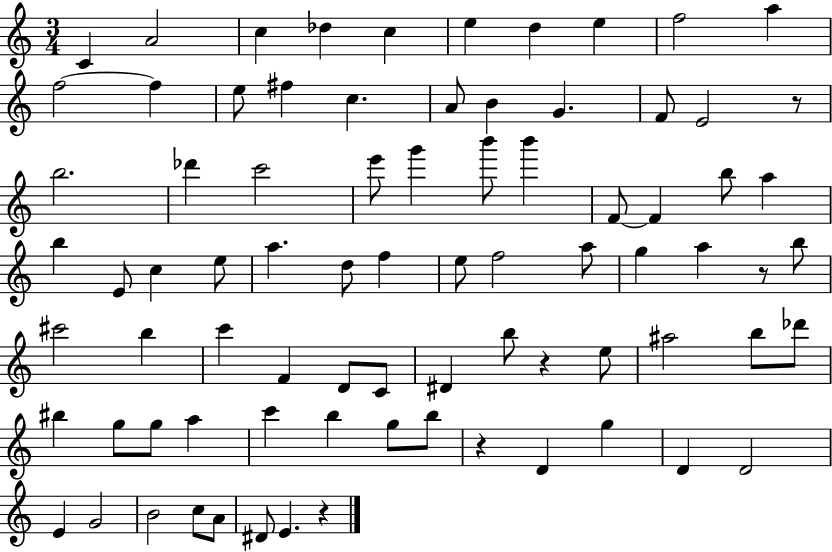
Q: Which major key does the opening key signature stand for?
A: C major